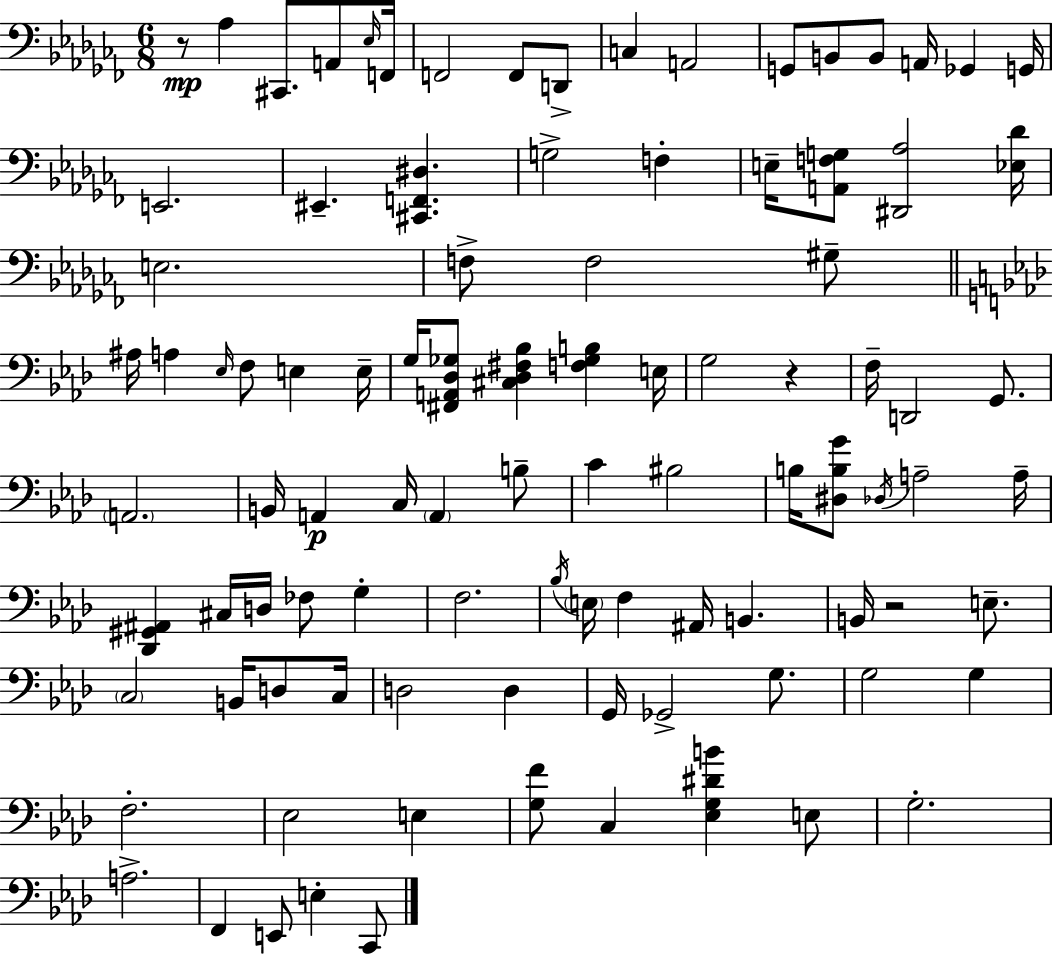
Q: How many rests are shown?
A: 3